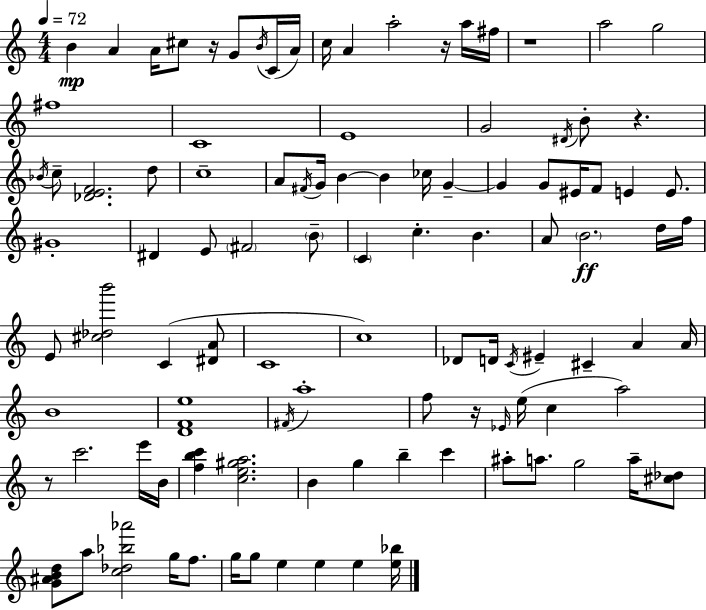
{
  \clef treble
  \numericTimeSignature
  \time 4/4
  \key c \major
  \tempo 4 = 72
  b'4\mp a'4 a'16 cis''8 r16 g'8 \acciaccatura { b'16 }( c'16 a'16) | c''16 a'4 a''2-. r16 a''16 fis''16 | r1 | a''2 g''2 | \break fis''1 | c'1 | e'1 | g'2 \acciaccatura { dis'16 } b'8-. r4. | \break \acciaccatura { bes'16 } c''8-- <des' e' f'>2. d''8 | c''1-- | a'8 \acciaccatura { fis'16 } g'16 b'4~ b'4 ces''16 g'4--~ | g'4 g'8 eis'16 f'8 e'4 e'8. | \break gis'1-. | dis'4 e'8 \parenthesize fis'2 \parenthesize b'8-- | \parenthesize c'4 c''4.-. b'4. | a'8 \parenthesize b'2.\ff d''16 f''16 | \break e'8 <cis'' des'' b'''>2 c'4( <dis' a'>8 | c'1 | c''1) | des'8 d'16 \acciaccatura { c'16 } eis'4-- cis'4-- a'4 a'16 | \break b'1 | <d' f' e''>1 | \acciaccatura { fis'16 } a''1-. | f''8 r16 \grace { ees'16 }( e''16 c''4 a''2) | \break r8 c'''2. e'''16 b'16 | <f'' b'' c'''>4 <c'' e'' gis'' a''>2. | b'4 g''4 b''4-- c'''4 | ais''8-. a''8. g''2 a''16-- <cis'' des''>8 | \break <g' ais' b' d''>8 a''8 <c'' des'' bes'' aes'''>2 g''16 f''8. | g''16 g''8 e''4 e''4 e''4 <e'' bes''>16 | \bar "|."
}